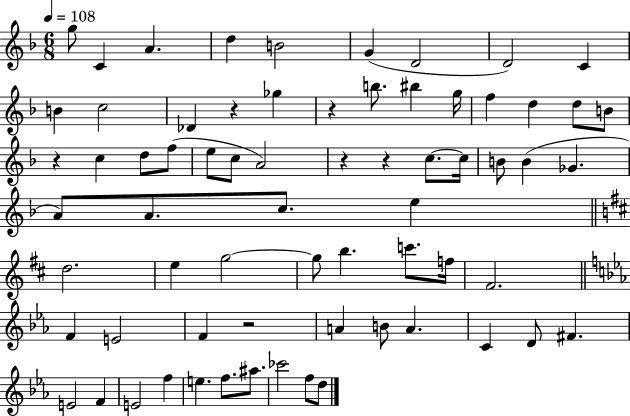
G5/e C4/q A4/q. D5/q B4/h G4/q D4/h D4/h C4/q B4/q C5/h Db4/q R/q Gb5/q R/q B5/e. B#5/q G5/s F5/q D5/q D5/e B4/e R/q C5/q D5/e F5/e E5/e C5/e A4/h R/q R/q C5/e. C5/s B4/e B4/q Gb4/q. A4/e A4/e. C5/e. E5/q D5/h. E5/q G5/h G5/e B5/q. C6/e. F5/s F#4/h. F4/q E4/h F4/q R/h A4/q B4/e A4/q. C4/q D4/e F#4/q. E4/h F4/q E4/h F5/q E5/q. F5/e. A#5/e. Cb6/h F5/e D5/e